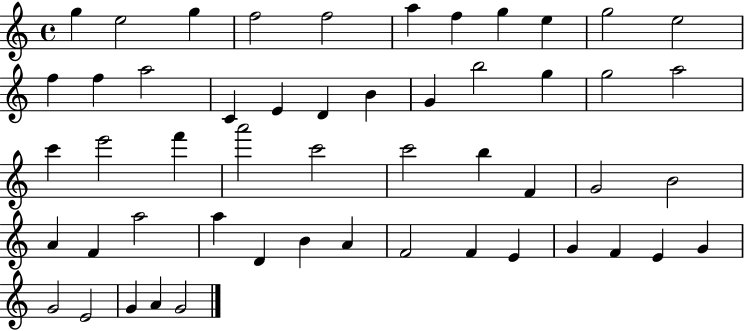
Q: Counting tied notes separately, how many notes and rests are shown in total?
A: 52